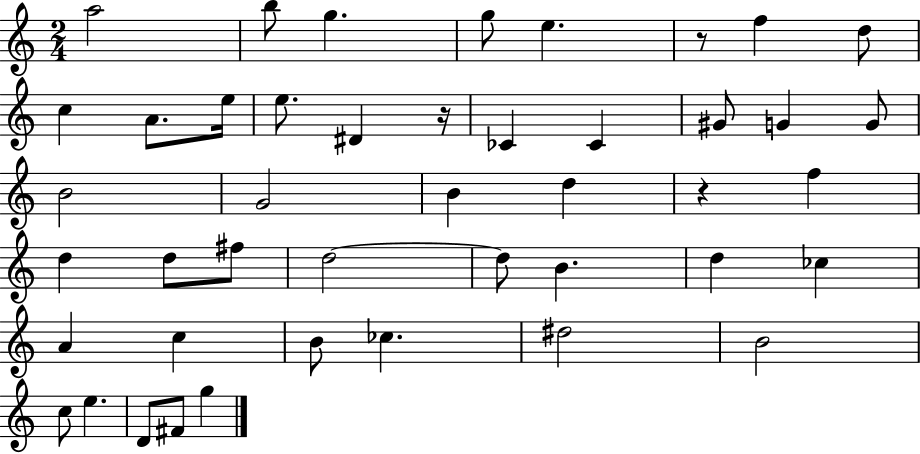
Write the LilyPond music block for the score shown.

{
  \clef treble
  \numericTimeSignature
  \time 2/4
  \key c \major
  a''2 | b''8 g''4. | g''8 e''4. | r8 f''4 d''8 | \break c''4 a'8. e''16 | e''8. dis'4 r16 | ces'4 ces'4 | gis'8 g'4 g'8 | \break b'2 | g'2 | b'4 d''4 | r4 f''4 | \break d''4 d''8 fis''8 | d''2~ | d''8 b'4. | d''4 ces''4 | \break a'4 c''4 | b'8 ces''4. | dis''2 | b'2 | \break c''8 e''4. | d'8 fis'8 g''4 | \bar "|."
}